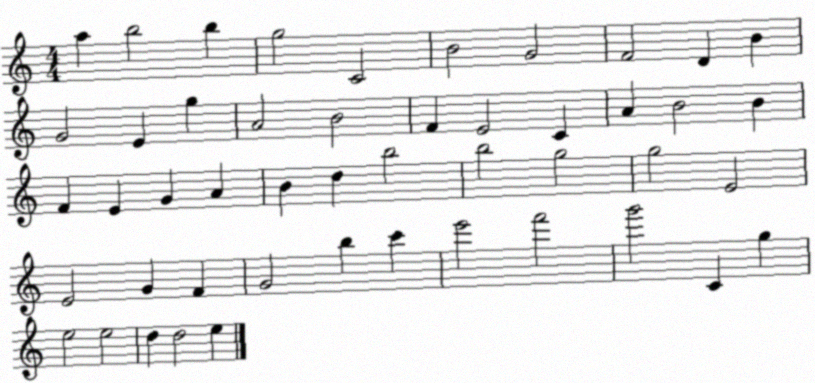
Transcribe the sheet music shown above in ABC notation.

X:1
T:
M:4/4
L:1/8
K:C
a2 b4 b2 | g4 C4 | B4 G4 | F4 D2 B2 |
G4 E2 g2 | A4 B4 | F2 E4 C2 | A2 B4 B2 |
F2 E2 G2 A2 | B2 d2 b4 | b4 g4 | g4 E4 |
E4 G2 F2 | G4 b2 c'2 | e'4 f'4 | g'4 C2 g2 |
e4 e4 | d2 d4 e2 |]